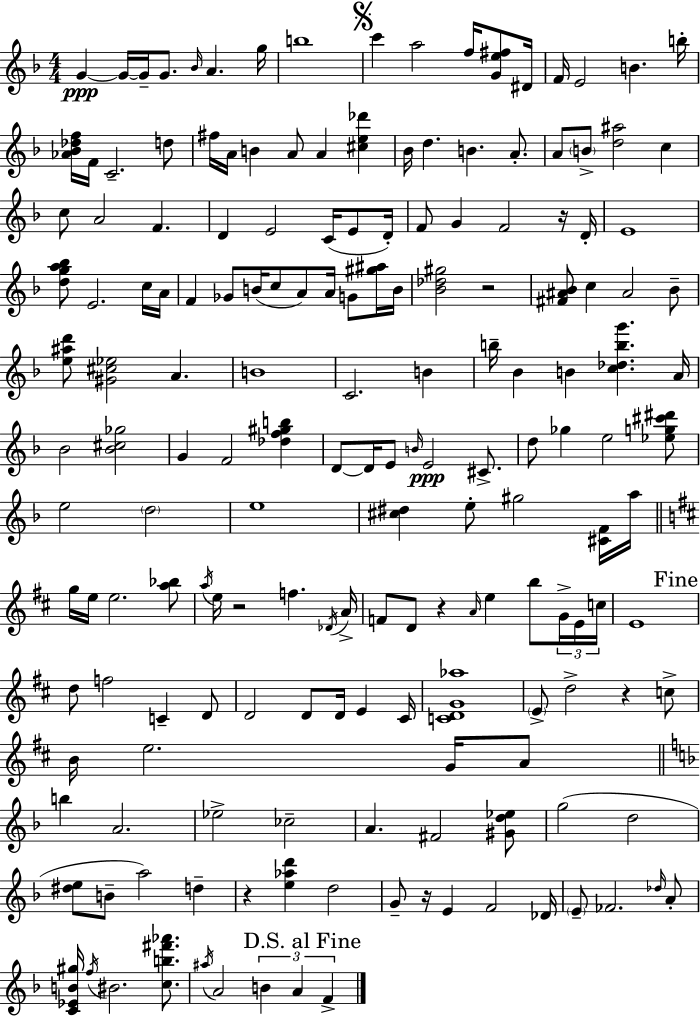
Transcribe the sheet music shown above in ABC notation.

X:1
T:
M:4/4
L:1/8
K:Dm
!ppp!G2- G/2- !tenuto!G/2 G3/2 {B/2} A3 g/2 | =b8 !segno!| c'2 a4 f/2 [Ge^f] ^D/2 | F/2 E4 =B3 .=b/2 |
[_AB_df]/2 F/2 !tenuto!C6 =d | ^f/2 A/2 =B2 A A2 [^ce_d']2 | B/2 d3 =B3 .A3/2 | A !accent!=B [d^a]4 c2 |
c A4 F3 | D2 E4 (C/2 E .D/2) | F G2 F4 z/2 .D/2 | E8 |
[dgab] E6 c/2 A/2 | F2 _G (=B/2 c A) A/2 =G [^g^a]/2 =B/2 | [B_d^g]4 z4 | [^F^AB] c2 ^A4 !tenuto!B |
[e^ad'] [^G^c_e]4 =A3 | =B8 | C6 =B2 | !tenuto!=b/2 _B2 =B2 [c_d=bg']3 A/2 |
B4 [B^c_g]4 | G2 F4 [_df^g=b]2 | D- D/2 E {=B/2} !ppp!E4 !accent!^C3/2 | d _g2 e4 [_e=g^c'^d'] |
e4 d4 | e8 | [^c^d]2 .e ^g4 [^CF]/2 a/2 ||
K:D
g/2 e/2 e6 [a_b] | {/a/2} e/2 z4 =f3 {/_D/2} !accent!A/2 | =F D z2 {A/2} e2 b (3!accent!G/2 E/2 =c/2 | E8 "^Fine"|
d =f4 !tenuto!=C2 D | D4 D D/2 E2 C/2 | [=CDG_a]8 | !accent!E !accent!d4 z2 !accent!=c |
B/2 e6 G/2 A ||
K:F
=b2 A6 | !accent!_e4 !tenuto!_c4 | A3 ^F4 [^Gd_e] | (g4 d4 |
[^de] !tenuto!=B a4) !tenuto!=d2 | z2 [e_ad']2 d4 | !tenuto!G z/2 E2 F4 _D/2 | !tenuto!E _F6 {_d/2} .A |
[C_E=B^g]/2 {/f/2} ^B6 [c=b^f'_a']3/2 | {/^a/2} =A4 (3=B2 =A2 !accent!F2 "^D.S. al Fine"|]